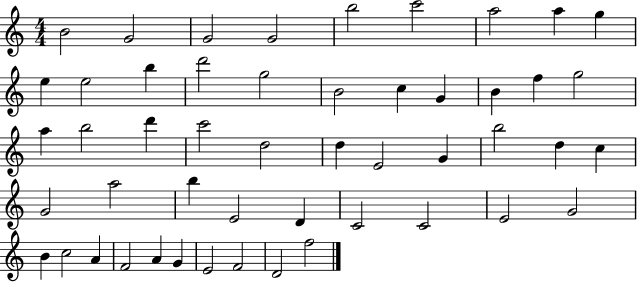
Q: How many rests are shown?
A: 0